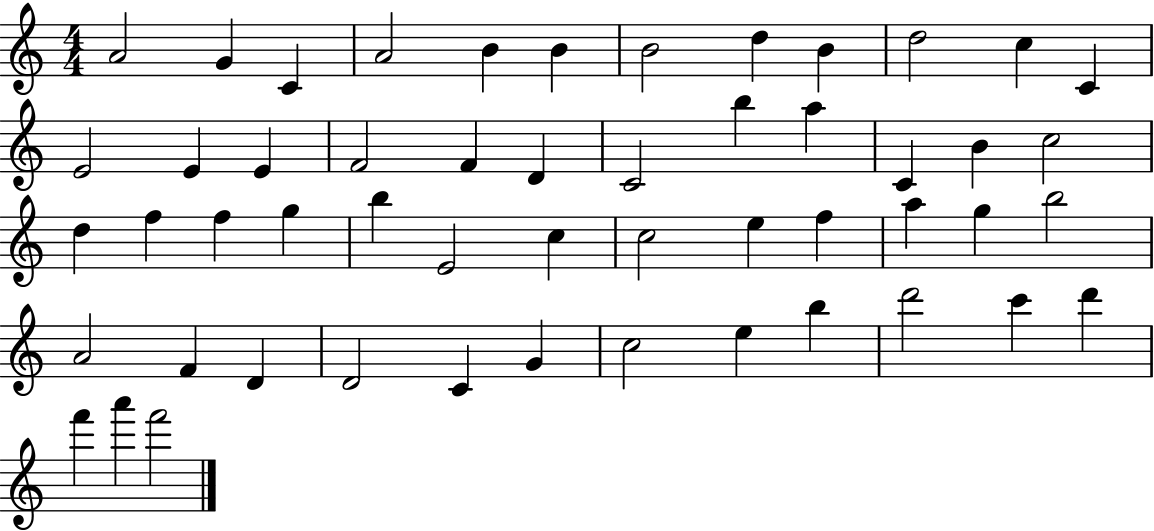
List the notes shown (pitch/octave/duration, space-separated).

A4/h G4/q C4/q A4/h B4/q B4/q B4/h D5/q B4/q D5/h C5/q C4/q E4/h E4/q E4/q F4/h F4/q D4/q C4/h B5/q A5/q C4/q B4/q C5/h D5/q F5/q F5/q G5/q B5/q E4/h C5/q C5/h E5/q F5/q A5/q G5/q B5/h A4/h F4/q D4/q D4/h C4/q G4/q C5/h E5/q B5/q D6/h C6/q D6/q F6/q A6/q F6/h